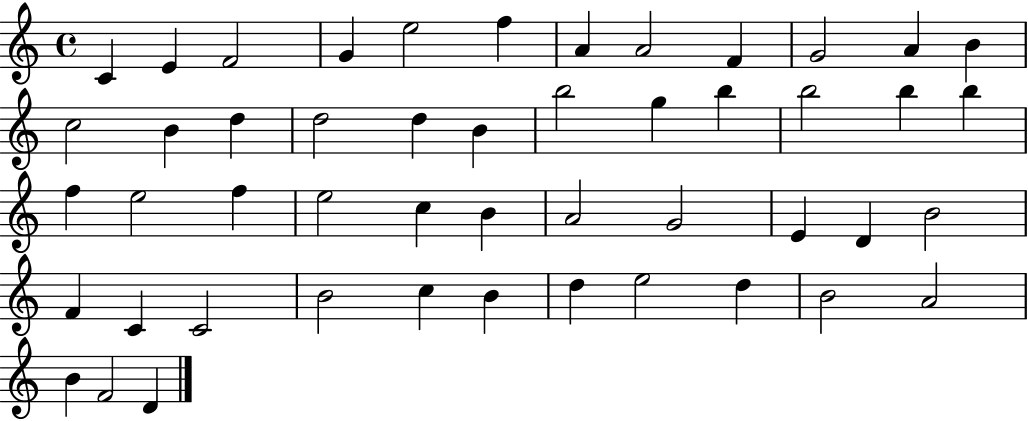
C4/q E4/q F4/h G4/q E5/h F5/q A4/q A4/h F4/q G4/h A4/q B4/q C5/h B4/q D5/q D5/h D5/q B4/q B5/h G5/q B5/q B5/h B5/q B5/q F5/q E5/h F5/q E5/h C5/q B4/q A4/h G4/h E4/q D4/q B4/h F4/q C4/q C4/h B4/h C5/q B4/q D5/q E5/h D5/q B4/h A4/h B4/q F4/h D4/q